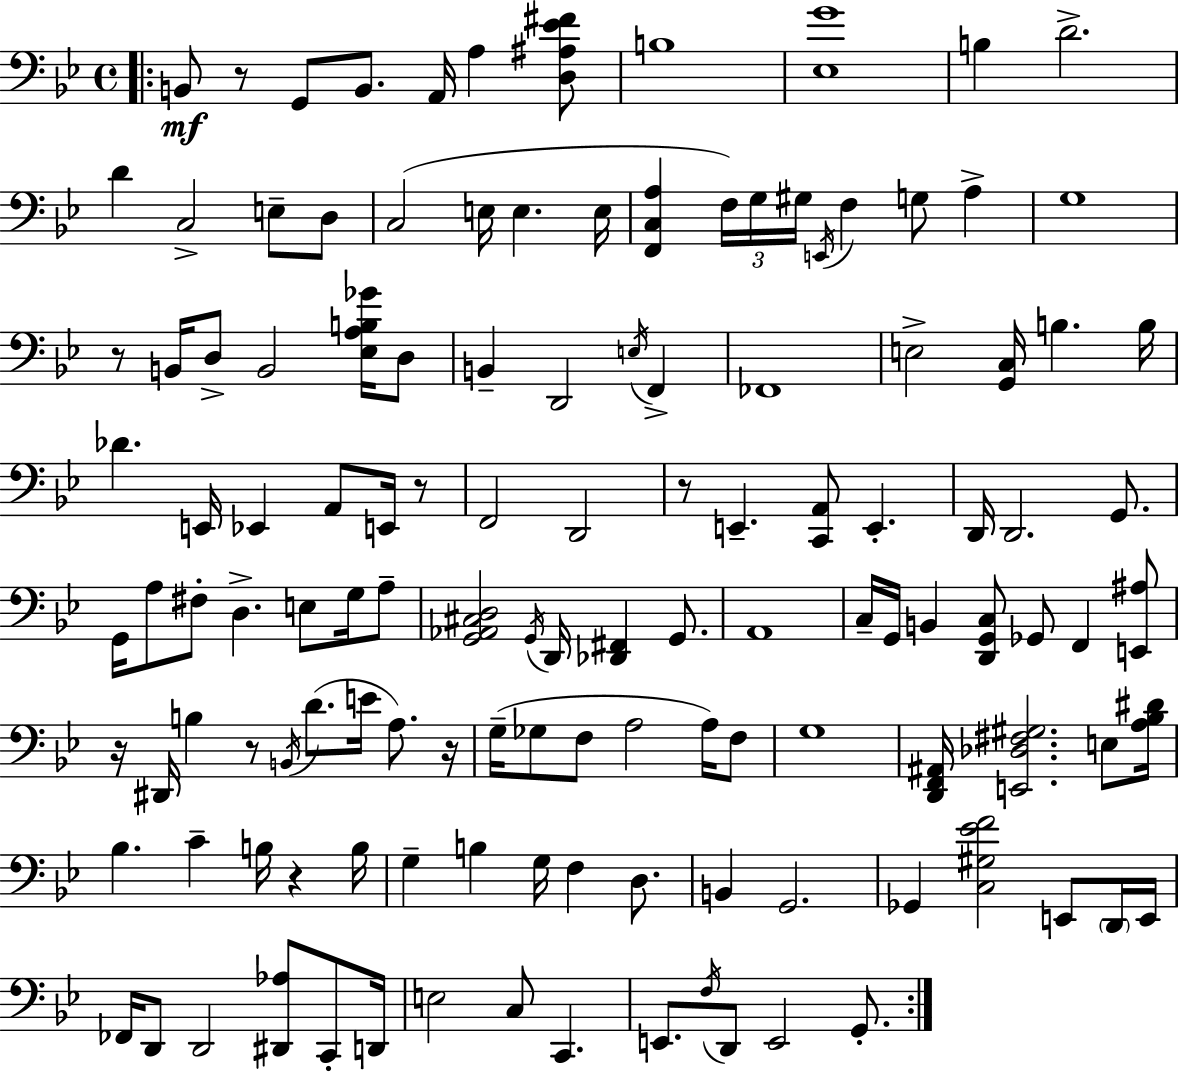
{
  \clef bass
  \time 4/4
  \defaultTimeSignature
  \key g \minor
  \repeat volta 2 { \bar ".|:" b,8\mf r8 g,8 b,8. a,16 a4 <d ais ees' fis'>8 | b1 | <ees g'>1 | b4 d'2.-> | \break d'4 c2-> e8-- d8 | c2( e16 e4. e16 | <f, c a>4 \tuplet 3/2 { f16) g16 gis16 } \acciaccatura { e,16 } f4 g8 a4-> | g1 | \break r8 b,16 d8-> b,2 <ees a b ges'>16 d8 | b,4-- d,2 \acciaccatura { e16 } f,4-> | fes,1 | e2-> <g, c>16 b4. b16 | \break des'4. e,16 ees,4 a,8 e,16 r8 | f,2 d,2 | r8 e,4.-- <c, a,>8 e,4.-. | d,16 d,2. g,8. | \break g,16 a8 fis8-. d4.-> e8 g16 a8-- | <g, aes, cis d>2 \acciaccatura { g,16 } d,16 <des, fis,>4 g,8. | a,1 | c16-- g,16 b,4 <d, g, c>8 ges,8 f,4 <e, ais>8 | \break r16 dis,16 b4 r8 \acciaccatura { b,16 }( d'8. e'16 a8.) r16 | g16--( ges8 f8 a2 a16) f8 | g1 | <d, f, ais,>16 <e, des fis gis>2. e8 <a bes dis'>16 | \break bes4. c'4-- b16 r4 b16 | g4-- b4 g16 f4 d8. | b,4 g,2. | ges,4 <c gis ees' f'>2 e,8 \parenthesize d,16 e,16 | \break fes,16 d,8 d,2 <dis, aes>8 c,8-. d,16 | e2 c8 c,4. | e,8. \acciaccatura { f16 } d,8 e,2 g,8.-. | }
}